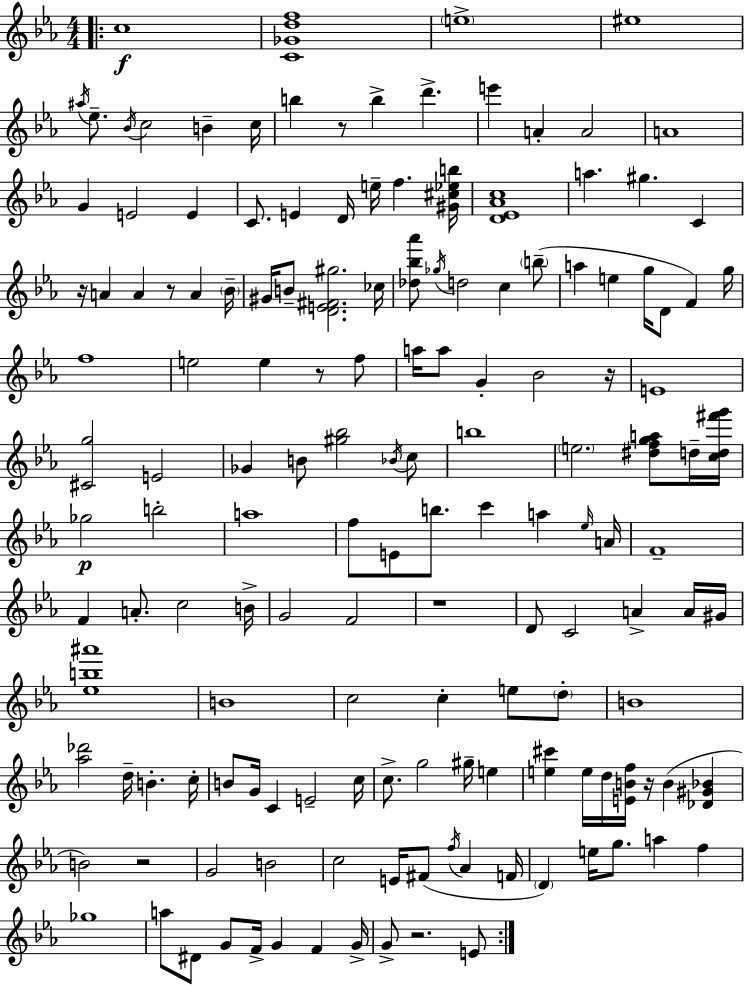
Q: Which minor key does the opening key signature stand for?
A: C minor